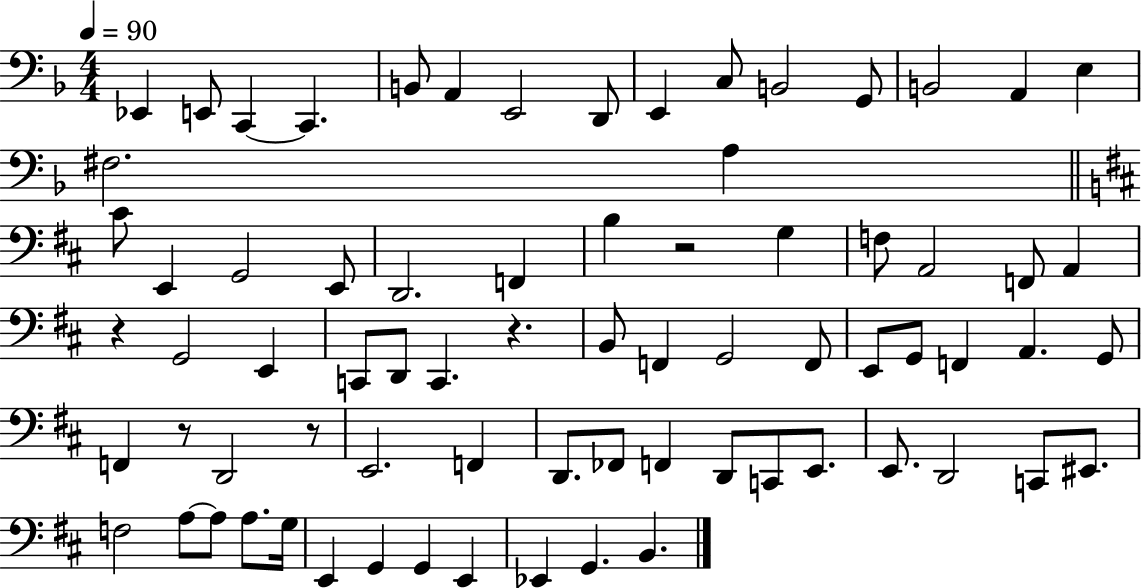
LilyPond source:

{
  \clef bass
  \numericTimeSignature
  \time 4/4
  \key f \major
  \tempo 4 = 90
  ees,4 e,8 c,4~ c,4. | b,8 a,4 e,2 d,8 | e,4 c8 b,2 g,8 | b,2 a,4 e4 | \break fis2. a4 | \bar "||" \break \key b \minor cis'8 e,4 g,2 e,8 | d,2. f,4 | b4 r2 g4 | f8 a,2 f,8 a,4 | \break r4 g,2 e,4 | c,8 d,8 c,4. r4. | b,8 f,4 g,2 f,8 | e,8 g,8 f,4 a,4. g,8 | \break f,4 r8 d,2 r8 | e,2. f,4 | d,8. fes,8 f,4 d,8 c,8 e,8. | e,8. d,2 c,8 eis,8. | \break f2 a8~ a8 a8. g16 | e,4 g,4 g,4 e,4 | ees,4 g,4. b,4. | \bar "|."
}